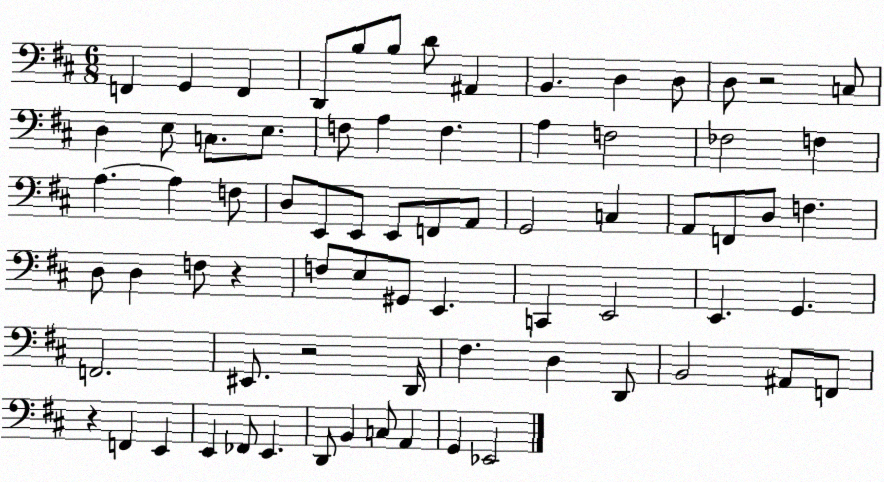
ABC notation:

X:1
T:
M:6/8
L:1/8
K:D clef=bass
=F,,2 G,,2 =F,,2 | D,, B, B, D ^A,,2 | B,,3 D,2 D, | D, z4 =C, |
D,2 E, =C,3/2 E,3/2 | =F, A,2 =F,3 | A,2 =F,4 | _F,4 =F,2 |
A,3- A,2 =F, | D, E,, E,, E,, =F,, A,, | G,,4 =C,2 | A,, =F,, D, =F,3 |
D, D,2 =F, z2 | =F, E, ^G,, E,,3 | =C,,2 E,,4 | E,,3 G,,3 |
=F,,6 | ^E,,3/2 z4 D,,/2 | F,3 D,2 D,, | B,,4 ^A,, =F,, |
z2 =F,,2 E,,2 | E,,2 _F,, E,,3 | D,, B,,2 =C, A,,2 | G,,2 _E,,4 |]